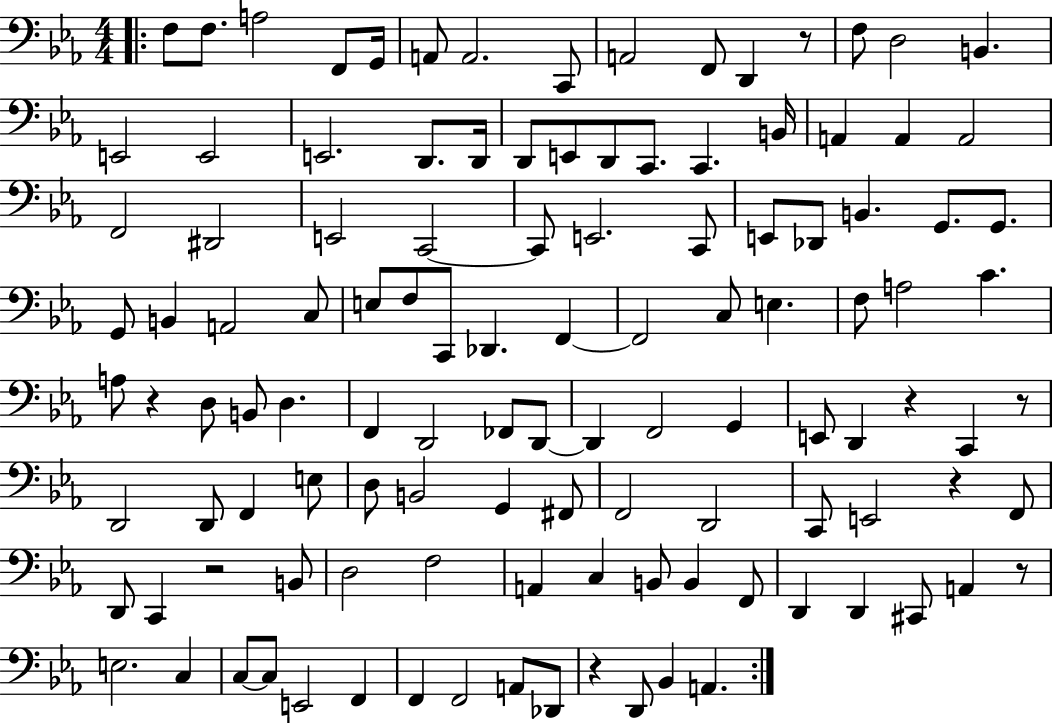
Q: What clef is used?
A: bass